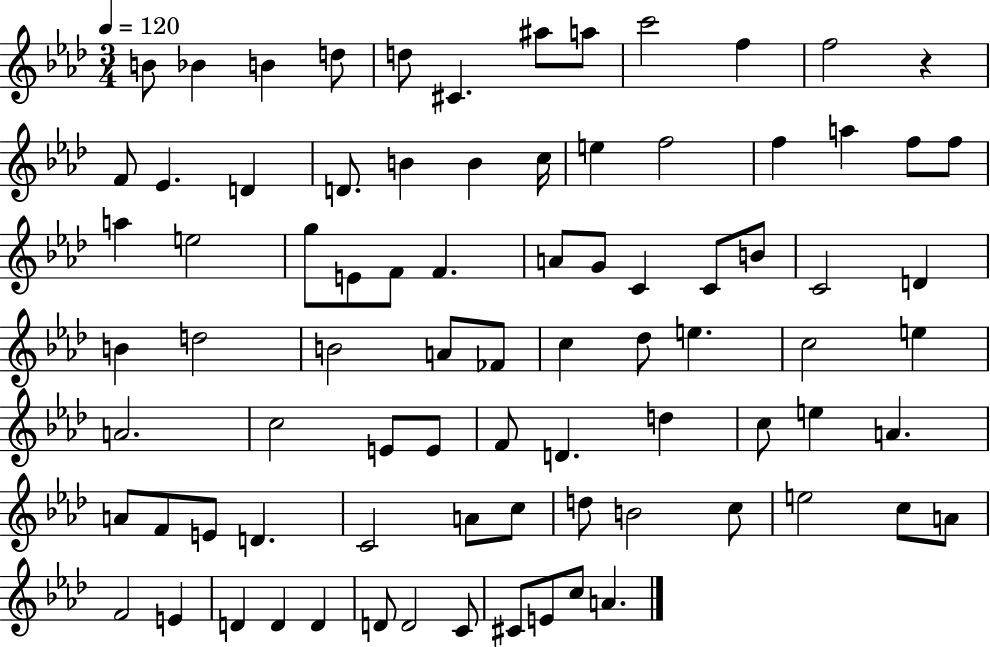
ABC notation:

X:1
T:
M:3/4
L:1/8
Q:1/4=120
K:Ab
=B _B2 =B2 =d | =d ^C3 ^a =a | c'4 f2 | f4 z2 |
F E3 =D2 | =D3/2 =B2 =B2 c/2 | =e2 f4 | f2 =a2 f f |
=a2 =e4 | g =E F F3 | =A G C2 C =B | C4 =D2 |
=B2 =d4 | =B4 =A _F | c2 d =e3 | c4 =e2 |
=A6 | c4 =E =E | F =D3 =d2 | c =e2 =A3 |
=A F =E =D3 | C4 =A c | =d =B4 c | =e4 c =A |
F4 =E2 | =D2 =D2 =D2 | =D =D4 C | ^C =E =c =A3 |]